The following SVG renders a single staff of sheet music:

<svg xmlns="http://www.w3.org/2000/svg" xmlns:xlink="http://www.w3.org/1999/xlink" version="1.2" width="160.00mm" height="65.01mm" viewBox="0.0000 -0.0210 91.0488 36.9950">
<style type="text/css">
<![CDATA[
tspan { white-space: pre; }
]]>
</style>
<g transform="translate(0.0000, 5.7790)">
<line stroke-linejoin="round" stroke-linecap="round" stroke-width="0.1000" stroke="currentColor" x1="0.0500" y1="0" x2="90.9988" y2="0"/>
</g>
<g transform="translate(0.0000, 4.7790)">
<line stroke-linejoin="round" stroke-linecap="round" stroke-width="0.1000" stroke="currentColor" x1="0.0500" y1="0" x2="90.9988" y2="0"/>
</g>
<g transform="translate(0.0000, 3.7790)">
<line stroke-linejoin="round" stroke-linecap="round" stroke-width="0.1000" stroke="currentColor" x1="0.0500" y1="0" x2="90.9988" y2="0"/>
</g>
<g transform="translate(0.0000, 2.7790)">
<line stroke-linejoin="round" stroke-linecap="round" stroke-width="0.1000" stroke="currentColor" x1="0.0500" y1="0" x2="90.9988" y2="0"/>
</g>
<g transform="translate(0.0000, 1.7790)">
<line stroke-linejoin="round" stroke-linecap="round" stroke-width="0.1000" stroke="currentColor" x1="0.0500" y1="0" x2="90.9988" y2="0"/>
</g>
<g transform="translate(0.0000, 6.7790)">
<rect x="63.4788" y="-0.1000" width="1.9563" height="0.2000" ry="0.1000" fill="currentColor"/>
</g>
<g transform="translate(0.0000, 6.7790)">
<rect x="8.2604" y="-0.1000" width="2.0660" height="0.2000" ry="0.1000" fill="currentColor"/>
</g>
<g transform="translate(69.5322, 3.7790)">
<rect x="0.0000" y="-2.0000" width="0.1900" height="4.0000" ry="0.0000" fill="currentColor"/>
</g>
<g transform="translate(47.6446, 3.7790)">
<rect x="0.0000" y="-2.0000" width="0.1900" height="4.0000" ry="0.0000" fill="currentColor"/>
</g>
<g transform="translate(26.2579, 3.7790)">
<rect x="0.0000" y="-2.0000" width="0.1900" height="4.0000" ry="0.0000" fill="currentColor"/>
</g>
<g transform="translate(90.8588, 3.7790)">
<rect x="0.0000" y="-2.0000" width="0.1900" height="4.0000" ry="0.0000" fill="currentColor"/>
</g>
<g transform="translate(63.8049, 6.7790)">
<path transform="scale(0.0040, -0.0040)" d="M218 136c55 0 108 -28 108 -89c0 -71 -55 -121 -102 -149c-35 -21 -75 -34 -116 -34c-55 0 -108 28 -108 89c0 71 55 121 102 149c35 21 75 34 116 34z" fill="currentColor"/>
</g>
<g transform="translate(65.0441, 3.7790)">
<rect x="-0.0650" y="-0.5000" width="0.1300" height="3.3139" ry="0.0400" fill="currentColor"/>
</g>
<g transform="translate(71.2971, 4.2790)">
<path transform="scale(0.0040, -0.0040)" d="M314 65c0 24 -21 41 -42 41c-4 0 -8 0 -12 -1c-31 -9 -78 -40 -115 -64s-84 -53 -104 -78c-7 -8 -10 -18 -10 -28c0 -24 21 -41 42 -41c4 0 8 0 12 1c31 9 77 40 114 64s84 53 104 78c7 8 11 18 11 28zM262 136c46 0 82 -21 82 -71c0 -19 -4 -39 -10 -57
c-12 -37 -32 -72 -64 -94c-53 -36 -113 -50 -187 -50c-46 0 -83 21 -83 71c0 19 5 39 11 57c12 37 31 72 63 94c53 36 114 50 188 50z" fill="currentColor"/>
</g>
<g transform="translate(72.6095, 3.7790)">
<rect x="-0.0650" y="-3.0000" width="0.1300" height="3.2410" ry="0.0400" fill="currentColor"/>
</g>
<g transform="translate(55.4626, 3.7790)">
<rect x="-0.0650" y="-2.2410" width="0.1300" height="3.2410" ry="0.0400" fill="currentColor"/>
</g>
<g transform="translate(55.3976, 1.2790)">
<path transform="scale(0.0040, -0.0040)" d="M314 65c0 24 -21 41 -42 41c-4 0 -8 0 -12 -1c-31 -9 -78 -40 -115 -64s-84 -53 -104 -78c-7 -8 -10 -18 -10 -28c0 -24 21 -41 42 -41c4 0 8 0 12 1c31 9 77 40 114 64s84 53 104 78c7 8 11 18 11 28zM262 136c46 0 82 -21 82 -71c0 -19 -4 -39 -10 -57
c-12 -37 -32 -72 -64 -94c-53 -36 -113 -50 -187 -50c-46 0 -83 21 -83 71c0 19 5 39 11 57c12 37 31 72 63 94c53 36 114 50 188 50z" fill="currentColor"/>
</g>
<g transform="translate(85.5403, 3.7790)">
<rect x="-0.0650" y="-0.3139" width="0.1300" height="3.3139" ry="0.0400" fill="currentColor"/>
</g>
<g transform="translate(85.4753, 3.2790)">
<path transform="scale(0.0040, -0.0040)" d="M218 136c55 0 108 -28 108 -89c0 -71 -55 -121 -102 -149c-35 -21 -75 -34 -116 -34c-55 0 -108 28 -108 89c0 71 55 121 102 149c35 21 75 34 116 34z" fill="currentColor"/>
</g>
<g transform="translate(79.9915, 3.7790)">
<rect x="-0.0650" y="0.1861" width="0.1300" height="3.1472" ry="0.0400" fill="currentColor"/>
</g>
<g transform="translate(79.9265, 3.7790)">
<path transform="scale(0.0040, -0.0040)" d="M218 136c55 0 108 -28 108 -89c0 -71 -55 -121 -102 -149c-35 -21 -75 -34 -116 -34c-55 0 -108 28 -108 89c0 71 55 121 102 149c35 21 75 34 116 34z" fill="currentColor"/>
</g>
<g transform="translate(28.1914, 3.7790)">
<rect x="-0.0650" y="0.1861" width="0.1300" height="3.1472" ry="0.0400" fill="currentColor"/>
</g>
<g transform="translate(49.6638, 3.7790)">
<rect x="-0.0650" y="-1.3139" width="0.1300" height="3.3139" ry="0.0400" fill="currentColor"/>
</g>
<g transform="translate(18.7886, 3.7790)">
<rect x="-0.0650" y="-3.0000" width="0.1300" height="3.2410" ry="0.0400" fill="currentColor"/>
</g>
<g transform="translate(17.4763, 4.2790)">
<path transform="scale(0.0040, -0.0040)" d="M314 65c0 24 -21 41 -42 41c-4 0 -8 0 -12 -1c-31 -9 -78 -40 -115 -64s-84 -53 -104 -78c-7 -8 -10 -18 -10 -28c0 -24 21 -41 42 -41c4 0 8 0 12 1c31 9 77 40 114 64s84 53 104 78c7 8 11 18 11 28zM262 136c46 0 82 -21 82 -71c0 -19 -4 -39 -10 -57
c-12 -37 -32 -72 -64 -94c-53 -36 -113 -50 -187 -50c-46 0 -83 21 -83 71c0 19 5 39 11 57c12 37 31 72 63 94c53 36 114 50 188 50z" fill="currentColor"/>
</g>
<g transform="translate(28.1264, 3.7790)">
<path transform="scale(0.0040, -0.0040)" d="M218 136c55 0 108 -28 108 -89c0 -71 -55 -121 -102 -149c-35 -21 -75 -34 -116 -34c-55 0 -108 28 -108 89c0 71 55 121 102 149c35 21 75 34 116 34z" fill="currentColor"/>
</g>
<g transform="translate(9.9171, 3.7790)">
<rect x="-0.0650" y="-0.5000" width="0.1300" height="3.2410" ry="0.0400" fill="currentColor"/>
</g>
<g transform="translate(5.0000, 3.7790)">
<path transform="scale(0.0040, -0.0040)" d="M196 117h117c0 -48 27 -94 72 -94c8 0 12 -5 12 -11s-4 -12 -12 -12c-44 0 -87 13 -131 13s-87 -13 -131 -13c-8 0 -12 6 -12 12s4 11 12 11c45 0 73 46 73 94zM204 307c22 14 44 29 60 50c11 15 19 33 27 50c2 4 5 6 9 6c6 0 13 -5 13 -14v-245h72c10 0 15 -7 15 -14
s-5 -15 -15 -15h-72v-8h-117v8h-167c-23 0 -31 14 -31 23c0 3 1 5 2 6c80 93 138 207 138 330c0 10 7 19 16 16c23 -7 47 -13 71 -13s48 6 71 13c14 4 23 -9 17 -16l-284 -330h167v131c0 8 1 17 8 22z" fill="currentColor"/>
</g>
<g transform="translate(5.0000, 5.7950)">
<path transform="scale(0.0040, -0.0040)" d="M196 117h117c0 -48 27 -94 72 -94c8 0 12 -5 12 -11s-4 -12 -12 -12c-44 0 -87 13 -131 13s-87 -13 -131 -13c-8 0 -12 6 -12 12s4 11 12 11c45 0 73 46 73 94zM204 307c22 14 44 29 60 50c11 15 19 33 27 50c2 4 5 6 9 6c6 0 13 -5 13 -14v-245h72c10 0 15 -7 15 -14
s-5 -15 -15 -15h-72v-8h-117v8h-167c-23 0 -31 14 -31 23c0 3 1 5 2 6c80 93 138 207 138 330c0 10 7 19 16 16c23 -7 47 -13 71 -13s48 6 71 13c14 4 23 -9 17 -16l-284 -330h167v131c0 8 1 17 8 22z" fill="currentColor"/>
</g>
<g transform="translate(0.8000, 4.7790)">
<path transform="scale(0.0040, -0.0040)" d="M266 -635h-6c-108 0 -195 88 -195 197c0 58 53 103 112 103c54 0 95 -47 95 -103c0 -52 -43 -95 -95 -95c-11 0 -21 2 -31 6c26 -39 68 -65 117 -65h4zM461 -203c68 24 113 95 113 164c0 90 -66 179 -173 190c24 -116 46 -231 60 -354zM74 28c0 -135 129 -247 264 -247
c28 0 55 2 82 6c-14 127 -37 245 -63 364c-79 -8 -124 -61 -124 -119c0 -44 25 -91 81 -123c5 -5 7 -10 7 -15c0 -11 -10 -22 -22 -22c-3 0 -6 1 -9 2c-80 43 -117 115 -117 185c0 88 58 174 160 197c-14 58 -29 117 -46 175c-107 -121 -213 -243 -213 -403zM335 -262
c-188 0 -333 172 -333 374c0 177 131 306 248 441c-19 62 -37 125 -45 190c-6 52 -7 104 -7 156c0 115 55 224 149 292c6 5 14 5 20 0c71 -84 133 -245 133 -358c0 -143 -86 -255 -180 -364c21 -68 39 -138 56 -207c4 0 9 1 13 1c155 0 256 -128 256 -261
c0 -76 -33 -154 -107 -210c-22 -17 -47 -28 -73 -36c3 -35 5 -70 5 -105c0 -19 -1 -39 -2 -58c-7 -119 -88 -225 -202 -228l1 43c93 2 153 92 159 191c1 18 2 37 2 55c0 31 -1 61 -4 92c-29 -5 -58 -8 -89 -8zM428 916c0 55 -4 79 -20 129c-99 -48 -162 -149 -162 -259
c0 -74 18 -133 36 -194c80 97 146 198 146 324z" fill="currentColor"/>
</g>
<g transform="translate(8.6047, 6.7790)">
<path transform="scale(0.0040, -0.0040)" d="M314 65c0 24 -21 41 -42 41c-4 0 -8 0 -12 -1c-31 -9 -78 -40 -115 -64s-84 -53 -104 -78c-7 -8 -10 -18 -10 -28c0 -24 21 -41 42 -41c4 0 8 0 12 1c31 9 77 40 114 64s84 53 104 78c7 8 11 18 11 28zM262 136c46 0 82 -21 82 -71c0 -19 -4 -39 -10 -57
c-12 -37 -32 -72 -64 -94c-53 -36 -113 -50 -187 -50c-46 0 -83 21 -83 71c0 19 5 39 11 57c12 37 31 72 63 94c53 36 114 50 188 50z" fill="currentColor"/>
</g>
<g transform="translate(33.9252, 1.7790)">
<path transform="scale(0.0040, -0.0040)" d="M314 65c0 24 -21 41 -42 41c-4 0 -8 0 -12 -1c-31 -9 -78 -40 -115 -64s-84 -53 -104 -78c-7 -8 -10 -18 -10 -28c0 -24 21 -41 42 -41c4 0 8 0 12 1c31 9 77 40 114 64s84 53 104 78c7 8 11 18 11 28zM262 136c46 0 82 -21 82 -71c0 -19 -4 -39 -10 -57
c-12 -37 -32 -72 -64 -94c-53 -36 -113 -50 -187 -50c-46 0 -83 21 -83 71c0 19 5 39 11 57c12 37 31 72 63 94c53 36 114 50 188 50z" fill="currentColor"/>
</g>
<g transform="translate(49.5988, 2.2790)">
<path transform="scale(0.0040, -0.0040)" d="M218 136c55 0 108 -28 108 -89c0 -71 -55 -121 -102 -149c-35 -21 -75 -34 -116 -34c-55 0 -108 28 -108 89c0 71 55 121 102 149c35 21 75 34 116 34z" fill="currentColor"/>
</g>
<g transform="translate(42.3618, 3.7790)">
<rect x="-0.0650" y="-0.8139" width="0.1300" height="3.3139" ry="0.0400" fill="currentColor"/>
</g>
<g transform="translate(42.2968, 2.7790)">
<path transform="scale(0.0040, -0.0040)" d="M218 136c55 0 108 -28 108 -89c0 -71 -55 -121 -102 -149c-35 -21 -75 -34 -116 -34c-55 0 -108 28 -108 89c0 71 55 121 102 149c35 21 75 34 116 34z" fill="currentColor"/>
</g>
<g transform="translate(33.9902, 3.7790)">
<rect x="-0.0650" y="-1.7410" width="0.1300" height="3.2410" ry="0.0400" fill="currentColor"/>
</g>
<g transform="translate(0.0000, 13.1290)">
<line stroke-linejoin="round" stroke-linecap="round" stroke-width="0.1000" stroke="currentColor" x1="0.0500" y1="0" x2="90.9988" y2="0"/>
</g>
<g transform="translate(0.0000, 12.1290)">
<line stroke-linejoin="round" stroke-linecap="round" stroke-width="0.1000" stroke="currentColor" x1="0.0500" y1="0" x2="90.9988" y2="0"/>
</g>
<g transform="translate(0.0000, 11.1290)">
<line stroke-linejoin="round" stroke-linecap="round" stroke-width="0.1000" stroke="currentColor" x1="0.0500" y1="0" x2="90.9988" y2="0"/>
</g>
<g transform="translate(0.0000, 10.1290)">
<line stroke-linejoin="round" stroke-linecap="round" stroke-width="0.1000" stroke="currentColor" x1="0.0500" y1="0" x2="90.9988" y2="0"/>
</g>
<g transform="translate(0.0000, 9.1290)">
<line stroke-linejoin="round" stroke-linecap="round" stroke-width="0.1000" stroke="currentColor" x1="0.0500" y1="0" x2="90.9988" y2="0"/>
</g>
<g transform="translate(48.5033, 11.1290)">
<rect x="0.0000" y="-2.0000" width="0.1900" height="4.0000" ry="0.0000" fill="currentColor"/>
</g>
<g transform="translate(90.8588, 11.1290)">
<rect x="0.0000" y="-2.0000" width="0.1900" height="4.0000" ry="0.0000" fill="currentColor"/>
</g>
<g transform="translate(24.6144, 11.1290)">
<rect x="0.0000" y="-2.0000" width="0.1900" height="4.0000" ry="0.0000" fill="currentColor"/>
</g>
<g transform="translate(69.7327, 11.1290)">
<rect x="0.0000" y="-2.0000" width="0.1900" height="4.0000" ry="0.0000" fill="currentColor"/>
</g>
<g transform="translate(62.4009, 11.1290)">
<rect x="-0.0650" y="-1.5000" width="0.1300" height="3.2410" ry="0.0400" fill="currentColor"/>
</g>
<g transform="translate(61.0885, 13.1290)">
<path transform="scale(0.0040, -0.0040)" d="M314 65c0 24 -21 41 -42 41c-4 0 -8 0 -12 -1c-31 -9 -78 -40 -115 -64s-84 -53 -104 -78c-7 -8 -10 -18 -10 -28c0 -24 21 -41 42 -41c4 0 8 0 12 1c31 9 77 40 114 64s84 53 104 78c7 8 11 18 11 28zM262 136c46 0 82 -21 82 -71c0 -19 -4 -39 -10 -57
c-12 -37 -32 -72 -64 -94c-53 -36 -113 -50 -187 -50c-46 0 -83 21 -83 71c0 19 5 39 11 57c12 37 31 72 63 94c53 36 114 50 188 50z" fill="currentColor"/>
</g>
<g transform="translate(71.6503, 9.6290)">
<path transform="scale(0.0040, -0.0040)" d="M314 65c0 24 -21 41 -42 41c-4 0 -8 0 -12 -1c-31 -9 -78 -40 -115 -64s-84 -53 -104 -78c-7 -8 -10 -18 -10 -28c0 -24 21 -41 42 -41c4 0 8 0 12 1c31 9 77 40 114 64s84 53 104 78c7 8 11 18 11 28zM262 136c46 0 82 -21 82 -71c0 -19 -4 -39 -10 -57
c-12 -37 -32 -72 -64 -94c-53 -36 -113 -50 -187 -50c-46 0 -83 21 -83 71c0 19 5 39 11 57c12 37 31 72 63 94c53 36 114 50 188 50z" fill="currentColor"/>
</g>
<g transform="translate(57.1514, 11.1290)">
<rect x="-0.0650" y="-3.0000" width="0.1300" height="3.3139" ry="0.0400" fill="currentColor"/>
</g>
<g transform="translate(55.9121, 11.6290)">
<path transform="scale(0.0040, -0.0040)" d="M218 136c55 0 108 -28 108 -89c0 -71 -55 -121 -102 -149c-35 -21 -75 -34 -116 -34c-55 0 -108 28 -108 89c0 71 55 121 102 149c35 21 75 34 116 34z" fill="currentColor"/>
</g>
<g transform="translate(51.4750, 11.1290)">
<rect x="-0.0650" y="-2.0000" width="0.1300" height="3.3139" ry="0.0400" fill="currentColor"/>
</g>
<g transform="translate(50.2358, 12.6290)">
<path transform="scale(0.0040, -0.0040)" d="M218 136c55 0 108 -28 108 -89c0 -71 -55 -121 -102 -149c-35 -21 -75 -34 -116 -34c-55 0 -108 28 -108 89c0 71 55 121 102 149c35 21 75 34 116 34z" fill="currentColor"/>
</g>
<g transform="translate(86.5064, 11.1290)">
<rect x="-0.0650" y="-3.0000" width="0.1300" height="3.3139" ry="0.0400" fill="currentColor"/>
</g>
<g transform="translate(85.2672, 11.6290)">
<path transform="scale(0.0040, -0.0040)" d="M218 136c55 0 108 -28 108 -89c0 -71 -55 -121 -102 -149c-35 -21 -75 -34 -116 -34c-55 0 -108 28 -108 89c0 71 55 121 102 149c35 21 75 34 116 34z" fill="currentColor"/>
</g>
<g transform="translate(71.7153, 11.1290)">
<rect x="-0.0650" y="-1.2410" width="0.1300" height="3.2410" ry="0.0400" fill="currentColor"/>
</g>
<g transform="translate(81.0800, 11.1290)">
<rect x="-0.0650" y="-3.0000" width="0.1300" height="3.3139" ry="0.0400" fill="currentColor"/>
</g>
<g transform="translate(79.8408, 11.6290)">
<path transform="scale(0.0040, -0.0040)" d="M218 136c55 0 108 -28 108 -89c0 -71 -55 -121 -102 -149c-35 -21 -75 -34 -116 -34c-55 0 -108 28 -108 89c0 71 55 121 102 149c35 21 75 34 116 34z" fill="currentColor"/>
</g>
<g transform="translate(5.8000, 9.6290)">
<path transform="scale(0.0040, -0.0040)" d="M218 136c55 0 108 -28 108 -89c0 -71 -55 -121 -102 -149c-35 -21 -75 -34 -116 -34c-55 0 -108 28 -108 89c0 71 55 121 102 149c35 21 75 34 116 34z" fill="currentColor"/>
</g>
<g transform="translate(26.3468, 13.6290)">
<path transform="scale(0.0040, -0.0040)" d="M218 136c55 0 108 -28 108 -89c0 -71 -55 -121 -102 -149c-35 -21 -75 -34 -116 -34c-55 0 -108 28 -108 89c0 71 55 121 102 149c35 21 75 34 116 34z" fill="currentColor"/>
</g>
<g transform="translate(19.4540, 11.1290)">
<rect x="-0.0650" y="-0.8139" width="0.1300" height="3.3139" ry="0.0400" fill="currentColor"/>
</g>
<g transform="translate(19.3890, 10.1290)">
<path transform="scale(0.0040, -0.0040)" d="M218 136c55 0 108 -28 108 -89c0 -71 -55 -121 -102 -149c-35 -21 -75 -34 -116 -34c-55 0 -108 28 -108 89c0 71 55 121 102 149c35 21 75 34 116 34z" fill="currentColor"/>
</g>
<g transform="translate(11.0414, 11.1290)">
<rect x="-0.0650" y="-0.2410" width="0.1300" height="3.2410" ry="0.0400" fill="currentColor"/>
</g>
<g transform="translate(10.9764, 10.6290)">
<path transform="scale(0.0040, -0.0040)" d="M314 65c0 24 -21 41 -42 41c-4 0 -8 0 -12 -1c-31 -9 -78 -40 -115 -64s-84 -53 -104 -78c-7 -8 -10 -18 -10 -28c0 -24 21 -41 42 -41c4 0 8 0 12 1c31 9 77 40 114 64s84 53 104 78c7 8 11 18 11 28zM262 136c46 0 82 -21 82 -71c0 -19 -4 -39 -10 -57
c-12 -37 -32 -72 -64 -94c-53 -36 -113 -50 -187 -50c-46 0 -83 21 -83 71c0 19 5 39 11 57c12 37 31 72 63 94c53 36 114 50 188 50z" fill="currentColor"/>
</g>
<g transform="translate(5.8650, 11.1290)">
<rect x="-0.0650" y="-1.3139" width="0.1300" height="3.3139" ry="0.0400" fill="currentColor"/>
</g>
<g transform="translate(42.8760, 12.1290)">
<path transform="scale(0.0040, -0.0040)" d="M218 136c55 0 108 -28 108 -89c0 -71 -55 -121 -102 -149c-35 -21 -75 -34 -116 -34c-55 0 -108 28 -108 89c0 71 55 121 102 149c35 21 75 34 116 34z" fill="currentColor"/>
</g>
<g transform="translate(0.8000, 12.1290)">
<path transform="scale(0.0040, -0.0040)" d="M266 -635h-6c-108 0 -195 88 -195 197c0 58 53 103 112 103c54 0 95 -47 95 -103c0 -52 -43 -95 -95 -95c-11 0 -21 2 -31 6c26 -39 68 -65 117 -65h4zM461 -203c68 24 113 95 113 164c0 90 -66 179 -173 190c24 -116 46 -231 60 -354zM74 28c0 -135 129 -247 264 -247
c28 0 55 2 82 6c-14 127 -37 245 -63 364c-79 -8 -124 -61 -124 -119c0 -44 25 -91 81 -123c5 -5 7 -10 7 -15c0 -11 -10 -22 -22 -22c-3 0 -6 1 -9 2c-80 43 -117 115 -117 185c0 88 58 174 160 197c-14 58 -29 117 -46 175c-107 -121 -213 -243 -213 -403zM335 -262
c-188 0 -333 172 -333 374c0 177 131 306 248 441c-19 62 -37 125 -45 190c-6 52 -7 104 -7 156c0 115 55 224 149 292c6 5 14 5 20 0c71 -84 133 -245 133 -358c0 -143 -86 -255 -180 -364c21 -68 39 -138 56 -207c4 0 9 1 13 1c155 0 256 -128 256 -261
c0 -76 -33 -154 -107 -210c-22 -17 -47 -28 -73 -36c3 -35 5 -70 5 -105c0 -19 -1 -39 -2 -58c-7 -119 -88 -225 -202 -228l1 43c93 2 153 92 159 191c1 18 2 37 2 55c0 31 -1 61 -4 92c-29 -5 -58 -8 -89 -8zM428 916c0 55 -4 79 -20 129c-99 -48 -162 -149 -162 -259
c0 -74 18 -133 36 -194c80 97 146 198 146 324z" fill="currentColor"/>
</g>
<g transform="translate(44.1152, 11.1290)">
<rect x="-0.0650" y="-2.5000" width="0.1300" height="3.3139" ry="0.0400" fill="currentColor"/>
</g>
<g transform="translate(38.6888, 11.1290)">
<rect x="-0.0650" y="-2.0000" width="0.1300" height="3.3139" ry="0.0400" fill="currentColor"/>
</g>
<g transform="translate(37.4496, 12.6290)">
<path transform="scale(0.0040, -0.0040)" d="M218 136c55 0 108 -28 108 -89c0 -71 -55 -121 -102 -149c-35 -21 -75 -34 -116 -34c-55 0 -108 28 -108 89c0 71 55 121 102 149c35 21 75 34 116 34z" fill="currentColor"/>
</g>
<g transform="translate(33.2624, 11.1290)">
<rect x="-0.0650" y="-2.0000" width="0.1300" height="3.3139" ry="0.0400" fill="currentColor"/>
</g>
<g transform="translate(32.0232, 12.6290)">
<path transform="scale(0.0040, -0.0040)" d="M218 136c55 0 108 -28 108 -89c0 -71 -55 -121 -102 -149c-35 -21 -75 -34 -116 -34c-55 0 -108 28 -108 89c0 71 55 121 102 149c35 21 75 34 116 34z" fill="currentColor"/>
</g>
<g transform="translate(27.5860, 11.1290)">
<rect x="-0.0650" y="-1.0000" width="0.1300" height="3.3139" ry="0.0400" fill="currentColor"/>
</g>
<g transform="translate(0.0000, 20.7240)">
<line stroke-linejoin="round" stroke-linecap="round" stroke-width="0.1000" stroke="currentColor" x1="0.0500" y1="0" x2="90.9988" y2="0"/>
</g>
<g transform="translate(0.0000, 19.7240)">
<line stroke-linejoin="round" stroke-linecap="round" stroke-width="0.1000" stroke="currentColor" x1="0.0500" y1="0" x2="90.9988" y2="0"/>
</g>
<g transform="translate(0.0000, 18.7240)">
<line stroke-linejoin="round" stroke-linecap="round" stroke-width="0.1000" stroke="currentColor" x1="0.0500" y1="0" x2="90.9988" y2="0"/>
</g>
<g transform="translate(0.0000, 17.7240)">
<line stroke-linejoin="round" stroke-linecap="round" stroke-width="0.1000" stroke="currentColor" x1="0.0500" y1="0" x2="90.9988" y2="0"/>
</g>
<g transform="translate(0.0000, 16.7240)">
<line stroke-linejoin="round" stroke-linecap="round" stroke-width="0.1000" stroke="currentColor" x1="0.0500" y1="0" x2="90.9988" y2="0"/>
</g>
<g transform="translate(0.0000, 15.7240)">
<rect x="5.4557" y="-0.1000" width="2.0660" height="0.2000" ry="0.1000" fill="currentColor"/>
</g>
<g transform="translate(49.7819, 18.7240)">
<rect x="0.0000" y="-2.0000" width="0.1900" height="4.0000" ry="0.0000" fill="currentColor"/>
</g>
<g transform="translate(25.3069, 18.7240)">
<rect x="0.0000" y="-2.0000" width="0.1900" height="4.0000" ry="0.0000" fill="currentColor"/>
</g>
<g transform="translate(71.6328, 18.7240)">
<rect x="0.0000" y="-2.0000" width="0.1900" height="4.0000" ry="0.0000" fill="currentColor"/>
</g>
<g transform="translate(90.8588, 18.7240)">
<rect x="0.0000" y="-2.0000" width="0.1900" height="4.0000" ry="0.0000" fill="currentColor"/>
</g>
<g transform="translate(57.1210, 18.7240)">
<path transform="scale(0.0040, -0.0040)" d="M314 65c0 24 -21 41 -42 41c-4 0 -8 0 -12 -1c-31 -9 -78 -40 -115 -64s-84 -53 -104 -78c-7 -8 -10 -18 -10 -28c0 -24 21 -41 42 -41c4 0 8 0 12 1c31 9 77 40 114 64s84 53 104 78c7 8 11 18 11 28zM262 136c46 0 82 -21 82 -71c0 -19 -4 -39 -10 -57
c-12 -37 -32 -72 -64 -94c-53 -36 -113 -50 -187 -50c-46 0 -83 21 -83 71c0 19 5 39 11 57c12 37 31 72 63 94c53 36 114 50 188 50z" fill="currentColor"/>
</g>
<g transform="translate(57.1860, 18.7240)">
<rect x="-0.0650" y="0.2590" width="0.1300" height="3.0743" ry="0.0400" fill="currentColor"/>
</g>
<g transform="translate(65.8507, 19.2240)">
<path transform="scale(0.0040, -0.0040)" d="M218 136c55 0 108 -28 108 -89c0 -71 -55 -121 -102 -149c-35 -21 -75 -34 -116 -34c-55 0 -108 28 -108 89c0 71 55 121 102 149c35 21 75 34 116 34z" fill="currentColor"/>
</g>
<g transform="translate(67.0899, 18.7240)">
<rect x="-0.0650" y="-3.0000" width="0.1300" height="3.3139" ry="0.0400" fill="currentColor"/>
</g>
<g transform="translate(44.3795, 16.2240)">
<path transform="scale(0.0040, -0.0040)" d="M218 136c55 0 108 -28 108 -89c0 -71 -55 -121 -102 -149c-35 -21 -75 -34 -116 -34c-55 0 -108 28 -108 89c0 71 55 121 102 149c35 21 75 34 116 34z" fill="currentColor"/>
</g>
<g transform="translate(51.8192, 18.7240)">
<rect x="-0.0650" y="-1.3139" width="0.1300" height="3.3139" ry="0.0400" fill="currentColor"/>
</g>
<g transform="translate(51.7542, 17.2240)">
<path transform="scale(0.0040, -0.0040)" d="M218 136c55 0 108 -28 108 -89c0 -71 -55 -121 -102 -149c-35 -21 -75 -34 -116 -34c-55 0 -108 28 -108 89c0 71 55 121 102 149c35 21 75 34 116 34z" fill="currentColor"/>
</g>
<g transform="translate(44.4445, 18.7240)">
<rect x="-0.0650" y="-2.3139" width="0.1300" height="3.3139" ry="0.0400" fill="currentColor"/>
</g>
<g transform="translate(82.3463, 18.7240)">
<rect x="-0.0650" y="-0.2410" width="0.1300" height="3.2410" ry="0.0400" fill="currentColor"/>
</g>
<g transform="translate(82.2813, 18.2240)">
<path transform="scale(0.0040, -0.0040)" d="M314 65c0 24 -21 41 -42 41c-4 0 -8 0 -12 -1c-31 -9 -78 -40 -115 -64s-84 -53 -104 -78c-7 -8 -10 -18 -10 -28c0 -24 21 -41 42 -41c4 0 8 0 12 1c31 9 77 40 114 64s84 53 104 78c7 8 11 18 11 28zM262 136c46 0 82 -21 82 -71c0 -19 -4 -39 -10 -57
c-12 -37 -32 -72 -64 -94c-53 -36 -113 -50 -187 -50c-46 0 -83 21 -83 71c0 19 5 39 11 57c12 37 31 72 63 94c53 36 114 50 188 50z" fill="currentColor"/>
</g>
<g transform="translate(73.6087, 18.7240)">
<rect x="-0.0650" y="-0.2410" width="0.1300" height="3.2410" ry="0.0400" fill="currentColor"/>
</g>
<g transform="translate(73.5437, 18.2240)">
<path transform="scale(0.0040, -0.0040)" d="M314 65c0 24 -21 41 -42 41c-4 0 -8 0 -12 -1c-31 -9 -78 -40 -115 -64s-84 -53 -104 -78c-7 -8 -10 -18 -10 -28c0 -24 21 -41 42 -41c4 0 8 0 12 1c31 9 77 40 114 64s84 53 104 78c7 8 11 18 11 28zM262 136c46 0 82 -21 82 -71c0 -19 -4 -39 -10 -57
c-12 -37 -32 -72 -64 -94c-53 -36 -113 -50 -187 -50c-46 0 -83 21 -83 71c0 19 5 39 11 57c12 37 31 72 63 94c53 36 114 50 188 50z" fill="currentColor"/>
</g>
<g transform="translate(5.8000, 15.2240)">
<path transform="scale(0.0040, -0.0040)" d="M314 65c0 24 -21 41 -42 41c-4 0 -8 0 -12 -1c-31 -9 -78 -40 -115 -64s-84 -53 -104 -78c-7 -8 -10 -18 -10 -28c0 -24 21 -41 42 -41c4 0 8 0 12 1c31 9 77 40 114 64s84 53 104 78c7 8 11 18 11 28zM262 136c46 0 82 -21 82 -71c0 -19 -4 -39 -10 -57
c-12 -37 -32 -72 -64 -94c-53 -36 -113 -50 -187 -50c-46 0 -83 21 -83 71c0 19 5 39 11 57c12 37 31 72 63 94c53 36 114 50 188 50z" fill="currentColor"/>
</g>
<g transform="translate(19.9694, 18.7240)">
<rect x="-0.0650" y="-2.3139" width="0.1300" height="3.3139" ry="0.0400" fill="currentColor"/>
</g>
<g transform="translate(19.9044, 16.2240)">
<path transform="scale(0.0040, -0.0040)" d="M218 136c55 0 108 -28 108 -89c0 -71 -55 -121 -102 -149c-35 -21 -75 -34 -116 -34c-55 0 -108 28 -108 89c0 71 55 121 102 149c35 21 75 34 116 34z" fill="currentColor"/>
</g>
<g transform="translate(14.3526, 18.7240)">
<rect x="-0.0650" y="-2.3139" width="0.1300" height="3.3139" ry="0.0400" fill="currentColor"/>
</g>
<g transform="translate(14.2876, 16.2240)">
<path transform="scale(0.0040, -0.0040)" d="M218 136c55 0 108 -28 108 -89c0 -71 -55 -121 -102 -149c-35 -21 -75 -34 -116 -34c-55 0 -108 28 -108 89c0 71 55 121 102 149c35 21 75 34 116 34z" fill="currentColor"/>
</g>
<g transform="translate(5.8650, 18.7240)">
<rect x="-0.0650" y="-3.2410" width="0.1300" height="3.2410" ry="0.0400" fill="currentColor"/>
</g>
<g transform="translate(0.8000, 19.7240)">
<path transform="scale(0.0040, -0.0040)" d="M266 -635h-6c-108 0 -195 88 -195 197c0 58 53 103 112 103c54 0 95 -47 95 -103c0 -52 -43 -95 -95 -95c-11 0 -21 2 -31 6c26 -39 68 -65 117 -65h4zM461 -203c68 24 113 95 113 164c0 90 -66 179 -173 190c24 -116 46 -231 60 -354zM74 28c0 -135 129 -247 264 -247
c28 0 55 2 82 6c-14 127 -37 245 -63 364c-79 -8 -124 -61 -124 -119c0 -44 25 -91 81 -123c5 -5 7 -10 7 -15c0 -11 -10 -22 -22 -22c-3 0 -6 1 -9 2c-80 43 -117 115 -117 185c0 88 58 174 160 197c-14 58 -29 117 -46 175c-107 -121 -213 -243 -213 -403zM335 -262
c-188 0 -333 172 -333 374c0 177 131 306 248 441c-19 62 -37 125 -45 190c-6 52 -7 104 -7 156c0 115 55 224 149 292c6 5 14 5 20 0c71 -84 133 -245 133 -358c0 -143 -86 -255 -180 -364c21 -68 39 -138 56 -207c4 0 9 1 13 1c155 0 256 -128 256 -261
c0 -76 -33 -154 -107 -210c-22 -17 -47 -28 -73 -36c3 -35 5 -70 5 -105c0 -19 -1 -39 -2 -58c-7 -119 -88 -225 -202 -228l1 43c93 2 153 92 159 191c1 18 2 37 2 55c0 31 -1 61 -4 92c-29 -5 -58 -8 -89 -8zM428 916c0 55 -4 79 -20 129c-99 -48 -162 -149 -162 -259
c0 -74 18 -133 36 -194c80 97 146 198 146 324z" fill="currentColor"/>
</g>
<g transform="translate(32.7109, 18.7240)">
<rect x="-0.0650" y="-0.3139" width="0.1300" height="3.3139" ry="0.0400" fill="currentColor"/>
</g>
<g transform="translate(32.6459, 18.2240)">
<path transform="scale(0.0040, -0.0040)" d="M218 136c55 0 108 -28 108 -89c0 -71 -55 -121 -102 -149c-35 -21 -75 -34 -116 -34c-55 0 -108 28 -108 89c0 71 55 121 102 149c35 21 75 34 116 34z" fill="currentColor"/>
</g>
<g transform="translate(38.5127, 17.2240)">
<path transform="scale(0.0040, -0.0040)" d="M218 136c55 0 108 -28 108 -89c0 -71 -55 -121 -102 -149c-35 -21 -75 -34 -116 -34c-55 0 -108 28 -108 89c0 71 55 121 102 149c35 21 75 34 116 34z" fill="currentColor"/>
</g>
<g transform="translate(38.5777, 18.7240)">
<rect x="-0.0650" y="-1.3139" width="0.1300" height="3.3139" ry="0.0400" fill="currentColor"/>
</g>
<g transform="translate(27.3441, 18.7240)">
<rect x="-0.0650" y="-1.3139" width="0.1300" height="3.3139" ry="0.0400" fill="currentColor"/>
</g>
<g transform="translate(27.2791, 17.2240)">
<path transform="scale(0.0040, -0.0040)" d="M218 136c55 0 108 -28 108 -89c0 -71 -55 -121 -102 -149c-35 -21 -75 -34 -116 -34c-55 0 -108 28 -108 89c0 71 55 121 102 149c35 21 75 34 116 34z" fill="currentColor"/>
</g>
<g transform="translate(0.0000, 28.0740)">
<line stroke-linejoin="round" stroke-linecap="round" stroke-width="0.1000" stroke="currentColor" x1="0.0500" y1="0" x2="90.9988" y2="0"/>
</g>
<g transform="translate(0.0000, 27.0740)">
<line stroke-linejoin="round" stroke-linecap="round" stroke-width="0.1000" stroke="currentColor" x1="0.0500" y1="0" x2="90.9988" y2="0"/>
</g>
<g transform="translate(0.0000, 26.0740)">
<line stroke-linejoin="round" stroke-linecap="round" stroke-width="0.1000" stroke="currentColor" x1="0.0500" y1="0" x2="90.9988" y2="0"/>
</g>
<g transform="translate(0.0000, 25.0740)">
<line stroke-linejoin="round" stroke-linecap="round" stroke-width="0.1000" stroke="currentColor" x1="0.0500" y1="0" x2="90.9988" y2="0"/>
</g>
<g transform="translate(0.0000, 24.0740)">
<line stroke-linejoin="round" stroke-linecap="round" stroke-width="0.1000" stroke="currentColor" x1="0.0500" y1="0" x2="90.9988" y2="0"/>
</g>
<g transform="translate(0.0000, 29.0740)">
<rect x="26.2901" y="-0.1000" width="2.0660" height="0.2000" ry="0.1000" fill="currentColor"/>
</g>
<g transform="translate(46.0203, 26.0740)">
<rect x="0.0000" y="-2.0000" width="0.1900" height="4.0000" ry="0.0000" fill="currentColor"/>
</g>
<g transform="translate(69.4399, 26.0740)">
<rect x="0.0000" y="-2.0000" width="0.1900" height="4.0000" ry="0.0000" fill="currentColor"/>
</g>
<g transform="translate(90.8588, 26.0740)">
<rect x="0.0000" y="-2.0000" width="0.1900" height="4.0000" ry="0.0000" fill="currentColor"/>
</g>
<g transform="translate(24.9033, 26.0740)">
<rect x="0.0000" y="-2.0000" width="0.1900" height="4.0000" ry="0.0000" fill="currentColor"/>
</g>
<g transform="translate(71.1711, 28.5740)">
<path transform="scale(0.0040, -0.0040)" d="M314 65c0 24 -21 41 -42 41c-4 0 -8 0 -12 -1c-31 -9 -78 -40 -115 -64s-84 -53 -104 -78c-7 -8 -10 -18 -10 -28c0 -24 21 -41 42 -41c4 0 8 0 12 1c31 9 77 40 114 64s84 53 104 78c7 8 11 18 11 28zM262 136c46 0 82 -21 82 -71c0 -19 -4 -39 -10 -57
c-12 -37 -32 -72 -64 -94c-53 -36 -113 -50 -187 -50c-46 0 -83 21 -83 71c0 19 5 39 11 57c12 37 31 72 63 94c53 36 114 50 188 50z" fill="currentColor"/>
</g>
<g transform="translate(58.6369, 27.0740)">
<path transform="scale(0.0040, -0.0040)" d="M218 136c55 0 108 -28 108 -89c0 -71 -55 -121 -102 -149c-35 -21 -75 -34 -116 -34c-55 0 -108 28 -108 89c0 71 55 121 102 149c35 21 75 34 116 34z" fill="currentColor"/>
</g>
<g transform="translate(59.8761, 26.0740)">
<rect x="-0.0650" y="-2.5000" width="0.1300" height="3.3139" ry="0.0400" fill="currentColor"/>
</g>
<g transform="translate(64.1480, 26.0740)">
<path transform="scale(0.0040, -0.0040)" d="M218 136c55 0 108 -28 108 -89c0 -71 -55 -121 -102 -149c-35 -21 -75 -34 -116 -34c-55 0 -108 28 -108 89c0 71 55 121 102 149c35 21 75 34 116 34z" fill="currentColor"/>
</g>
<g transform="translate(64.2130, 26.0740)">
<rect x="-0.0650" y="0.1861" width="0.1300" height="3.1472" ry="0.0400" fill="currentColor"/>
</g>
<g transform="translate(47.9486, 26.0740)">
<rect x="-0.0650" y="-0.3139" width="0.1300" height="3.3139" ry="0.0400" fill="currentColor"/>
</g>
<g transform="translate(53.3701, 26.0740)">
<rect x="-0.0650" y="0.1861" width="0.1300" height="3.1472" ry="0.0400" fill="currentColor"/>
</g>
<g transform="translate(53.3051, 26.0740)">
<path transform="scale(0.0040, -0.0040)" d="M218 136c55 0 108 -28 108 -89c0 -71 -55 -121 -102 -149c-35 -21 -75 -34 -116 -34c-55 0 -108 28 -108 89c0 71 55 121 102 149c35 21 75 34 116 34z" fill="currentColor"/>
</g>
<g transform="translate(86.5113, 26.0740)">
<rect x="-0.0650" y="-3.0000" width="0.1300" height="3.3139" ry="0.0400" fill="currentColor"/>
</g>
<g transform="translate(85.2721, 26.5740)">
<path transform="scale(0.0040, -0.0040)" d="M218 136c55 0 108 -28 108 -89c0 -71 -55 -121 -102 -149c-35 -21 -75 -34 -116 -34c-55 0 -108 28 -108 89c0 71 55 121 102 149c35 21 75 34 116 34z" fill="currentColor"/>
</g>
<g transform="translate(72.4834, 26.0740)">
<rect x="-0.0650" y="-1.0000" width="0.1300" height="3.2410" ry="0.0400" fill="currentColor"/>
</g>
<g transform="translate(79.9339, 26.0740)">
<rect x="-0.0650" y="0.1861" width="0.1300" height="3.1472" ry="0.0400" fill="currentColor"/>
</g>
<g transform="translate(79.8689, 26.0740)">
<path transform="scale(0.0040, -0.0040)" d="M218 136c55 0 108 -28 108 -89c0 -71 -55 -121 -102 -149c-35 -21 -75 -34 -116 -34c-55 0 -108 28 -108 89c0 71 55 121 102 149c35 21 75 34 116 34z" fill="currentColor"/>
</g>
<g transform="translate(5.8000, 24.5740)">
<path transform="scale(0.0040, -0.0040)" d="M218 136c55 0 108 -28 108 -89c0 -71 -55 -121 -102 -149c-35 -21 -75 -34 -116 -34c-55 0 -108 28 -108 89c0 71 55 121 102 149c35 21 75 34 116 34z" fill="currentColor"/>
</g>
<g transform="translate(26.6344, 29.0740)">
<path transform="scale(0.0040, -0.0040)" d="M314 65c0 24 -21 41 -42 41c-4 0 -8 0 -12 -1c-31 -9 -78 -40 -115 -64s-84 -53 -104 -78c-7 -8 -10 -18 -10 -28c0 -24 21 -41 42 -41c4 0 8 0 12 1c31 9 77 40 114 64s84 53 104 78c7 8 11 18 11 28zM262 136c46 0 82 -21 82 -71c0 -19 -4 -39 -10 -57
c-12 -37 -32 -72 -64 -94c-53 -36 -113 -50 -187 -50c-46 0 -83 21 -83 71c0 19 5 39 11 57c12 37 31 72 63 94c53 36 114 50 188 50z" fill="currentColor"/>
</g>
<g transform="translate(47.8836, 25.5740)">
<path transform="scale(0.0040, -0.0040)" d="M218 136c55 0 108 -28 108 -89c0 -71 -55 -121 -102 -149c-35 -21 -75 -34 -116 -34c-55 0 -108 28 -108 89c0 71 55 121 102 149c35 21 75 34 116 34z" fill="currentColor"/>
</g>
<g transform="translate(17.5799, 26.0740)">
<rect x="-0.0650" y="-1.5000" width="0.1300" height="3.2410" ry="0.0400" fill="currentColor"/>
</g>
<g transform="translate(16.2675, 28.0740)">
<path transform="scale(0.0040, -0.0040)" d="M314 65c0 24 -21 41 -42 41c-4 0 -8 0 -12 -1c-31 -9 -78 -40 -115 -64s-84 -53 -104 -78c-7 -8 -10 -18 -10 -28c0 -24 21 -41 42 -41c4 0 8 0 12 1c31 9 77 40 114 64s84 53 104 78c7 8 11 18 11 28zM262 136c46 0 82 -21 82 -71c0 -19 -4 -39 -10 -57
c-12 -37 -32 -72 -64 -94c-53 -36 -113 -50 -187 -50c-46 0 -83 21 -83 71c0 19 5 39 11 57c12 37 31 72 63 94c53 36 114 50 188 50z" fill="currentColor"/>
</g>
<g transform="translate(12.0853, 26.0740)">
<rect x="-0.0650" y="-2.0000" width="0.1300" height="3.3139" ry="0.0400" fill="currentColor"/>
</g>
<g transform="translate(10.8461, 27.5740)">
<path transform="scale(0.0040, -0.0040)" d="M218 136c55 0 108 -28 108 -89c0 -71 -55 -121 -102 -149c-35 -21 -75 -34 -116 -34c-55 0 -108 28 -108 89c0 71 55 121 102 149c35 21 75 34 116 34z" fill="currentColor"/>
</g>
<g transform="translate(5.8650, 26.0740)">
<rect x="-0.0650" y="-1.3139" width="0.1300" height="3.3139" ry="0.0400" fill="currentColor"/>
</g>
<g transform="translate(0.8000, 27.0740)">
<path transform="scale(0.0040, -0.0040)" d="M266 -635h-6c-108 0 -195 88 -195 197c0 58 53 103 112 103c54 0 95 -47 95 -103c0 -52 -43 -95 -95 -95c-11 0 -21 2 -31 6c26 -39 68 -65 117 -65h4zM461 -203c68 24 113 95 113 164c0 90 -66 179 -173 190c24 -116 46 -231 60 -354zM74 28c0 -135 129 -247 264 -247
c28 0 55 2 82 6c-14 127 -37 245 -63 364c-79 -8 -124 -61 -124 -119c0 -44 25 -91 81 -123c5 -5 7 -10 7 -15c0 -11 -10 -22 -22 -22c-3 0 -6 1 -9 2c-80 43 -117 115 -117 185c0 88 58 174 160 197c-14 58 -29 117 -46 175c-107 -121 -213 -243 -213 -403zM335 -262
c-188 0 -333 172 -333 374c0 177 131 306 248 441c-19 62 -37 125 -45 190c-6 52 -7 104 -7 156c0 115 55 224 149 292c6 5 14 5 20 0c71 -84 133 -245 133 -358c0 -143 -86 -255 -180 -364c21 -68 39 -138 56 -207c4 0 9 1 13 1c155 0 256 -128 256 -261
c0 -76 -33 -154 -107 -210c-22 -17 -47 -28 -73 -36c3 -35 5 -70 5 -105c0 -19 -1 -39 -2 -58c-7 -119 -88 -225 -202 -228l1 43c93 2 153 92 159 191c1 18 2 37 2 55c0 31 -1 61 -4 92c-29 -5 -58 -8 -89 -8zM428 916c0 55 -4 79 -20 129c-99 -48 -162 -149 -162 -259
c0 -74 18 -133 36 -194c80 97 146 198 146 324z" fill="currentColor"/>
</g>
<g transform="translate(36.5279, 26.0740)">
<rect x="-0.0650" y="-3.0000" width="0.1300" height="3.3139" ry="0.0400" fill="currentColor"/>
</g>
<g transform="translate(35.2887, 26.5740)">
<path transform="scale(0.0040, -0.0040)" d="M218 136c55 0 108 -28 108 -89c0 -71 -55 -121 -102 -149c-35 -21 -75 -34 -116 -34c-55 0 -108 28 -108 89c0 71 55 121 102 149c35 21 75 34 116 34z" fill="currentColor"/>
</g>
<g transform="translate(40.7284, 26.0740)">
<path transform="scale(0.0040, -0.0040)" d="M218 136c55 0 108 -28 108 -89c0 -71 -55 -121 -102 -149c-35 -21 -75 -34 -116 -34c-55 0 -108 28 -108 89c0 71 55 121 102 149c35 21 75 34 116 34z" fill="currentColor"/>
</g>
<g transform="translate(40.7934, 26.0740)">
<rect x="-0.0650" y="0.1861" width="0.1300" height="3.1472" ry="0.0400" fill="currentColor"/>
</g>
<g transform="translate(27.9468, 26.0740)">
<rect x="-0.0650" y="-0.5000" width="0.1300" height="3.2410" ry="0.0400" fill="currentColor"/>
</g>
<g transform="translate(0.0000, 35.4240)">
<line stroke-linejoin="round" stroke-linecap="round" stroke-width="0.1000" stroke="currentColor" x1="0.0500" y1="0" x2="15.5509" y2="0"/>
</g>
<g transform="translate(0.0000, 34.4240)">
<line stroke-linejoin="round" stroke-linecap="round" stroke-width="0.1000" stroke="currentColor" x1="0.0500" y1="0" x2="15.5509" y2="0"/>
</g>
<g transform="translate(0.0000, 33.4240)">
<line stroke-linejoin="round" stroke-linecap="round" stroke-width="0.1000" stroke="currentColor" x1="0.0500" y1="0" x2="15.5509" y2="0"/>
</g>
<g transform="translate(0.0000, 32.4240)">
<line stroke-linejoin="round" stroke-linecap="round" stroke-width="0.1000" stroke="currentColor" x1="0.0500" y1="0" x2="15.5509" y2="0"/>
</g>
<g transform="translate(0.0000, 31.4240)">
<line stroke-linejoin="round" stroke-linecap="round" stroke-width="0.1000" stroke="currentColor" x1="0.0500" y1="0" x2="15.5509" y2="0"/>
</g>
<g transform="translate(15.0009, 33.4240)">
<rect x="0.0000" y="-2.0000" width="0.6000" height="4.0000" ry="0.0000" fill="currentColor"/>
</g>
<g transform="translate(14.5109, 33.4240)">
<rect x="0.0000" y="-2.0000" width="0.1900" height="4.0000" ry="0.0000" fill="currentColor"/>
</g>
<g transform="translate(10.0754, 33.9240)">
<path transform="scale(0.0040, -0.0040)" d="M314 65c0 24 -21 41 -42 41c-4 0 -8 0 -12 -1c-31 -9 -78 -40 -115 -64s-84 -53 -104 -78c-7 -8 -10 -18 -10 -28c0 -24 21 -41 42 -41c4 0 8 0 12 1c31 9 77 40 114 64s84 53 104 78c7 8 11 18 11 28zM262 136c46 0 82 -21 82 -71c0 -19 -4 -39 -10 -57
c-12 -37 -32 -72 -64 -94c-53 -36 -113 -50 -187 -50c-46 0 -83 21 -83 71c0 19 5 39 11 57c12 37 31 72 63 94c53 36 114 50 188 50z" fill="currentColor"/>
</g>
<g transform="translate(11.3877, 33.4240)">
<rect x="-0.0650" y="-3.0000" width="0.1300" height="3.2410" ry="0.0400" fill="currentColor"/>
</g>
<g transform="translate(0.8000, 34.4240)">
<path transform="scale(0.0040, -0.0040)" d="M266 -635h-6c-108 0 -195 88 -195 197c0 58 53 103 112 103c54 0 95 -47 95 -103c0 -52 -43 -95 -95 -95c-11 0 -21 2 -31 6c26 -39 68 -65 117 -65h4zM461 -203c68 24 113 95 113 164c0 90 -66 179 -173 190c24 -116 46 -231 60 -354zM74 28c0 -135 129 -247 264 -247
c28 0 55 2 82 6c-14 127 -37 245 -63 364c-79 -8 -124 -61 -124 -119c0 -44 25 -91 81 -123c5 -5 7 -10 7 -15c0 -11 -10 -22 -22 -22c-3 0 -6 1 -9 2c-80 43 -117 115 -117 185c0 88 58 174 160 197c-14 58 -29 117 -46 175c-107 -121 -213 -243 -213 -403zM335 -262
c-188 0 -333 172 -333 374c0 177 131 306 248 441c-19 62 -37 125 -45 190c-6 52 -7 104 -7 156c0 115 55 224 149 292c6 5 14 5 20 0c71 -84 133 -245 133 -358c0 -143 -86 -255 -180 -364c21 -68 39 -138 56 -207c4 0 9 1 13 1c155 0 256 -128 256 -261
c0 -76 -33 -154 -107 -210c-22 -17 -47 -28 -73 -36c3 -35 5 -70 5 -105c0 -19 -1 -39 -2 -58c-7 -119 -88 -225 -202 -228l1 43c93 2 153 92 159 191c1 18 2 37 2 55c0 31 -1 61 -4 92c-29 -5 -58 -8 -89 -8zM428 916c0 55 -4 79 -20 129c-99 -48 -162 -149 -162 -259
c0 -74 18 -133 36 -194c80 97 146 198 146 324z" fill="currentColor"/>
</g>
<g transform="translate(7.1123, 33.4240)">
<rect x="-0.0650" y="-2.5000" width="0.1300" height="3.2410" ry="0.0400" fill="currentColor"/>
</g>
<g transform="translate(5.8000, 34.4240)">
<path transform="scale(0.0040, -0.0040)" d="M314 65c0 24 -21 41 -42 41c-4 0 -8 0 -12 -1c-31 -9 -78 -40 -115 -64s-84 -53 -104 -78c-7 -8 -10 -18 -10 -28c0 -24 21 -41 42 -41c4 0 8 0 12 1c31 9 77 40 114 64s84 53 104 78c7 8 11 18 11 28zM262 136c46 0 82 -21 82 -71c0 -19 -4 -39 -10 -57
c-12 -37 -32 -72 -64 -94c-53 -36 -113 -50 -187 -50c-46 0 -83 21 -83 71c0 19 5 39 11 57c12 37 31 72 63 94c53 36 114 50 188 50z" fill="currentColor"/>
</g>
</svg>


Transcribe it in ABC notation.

X:1
T:
M:4/4
L:1/8
K:C
C4 A4 | B2 f4 d2 | e2 g4 C2 | A4 B2 c2 |
e2 c4 d2 | D2 F2 F2 G2 | F2 A2 E4 | e4 A2 A2 |
b4 g2 g2 | e2 c2 e2 g2 | e2 B4 A2 | c4 c4 |
e2 F2 E4 | C4 A2 B2 | c2 B2 G2 B2 | D4 B2 A2 |
G4 A4 |]